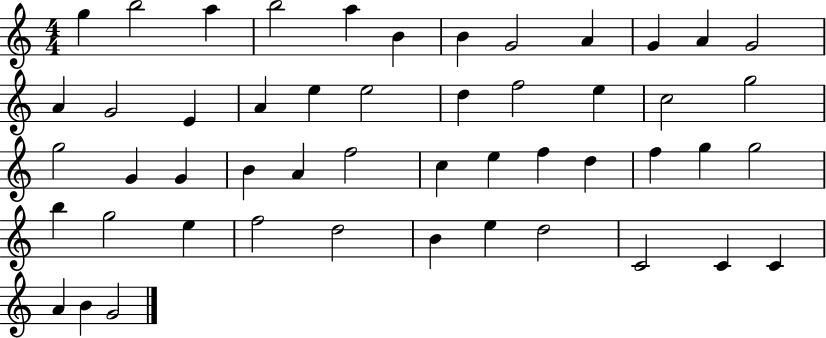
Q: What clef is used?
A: treble